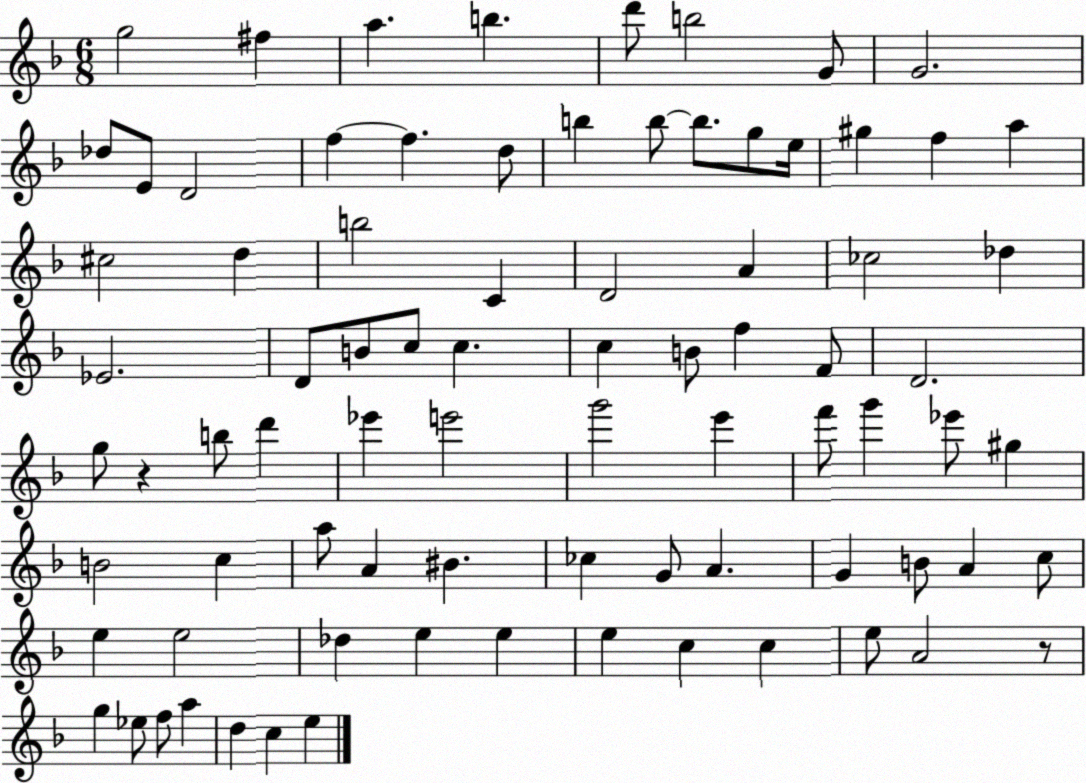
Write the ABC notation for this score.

X:1
T:
M:6/8
L:1/8
K:F
g4 ^f2 | a3 =b3 | d' =b4 G | G6 |
_d E =D4 | f2- f3 d | =b2 =b- =b3/2 g e/2 | ^g2 f2 a2 |
^c4 d2 | =b4 C2 | D4 A2 | _c4 _d2 |
_E6 | D =B c c3 | c2 =B f2 F | D6 |
g z2 =b d'2 | _e'2 =e'4 | g'4 e'2 | f' g'2 _e' ^g2 |
=B4 c2 | a A2 ^B3 | _c2 G A3 | G2 =B A2 c |
e2 e4 | _d2 e2 e2 | e2 c2 c2 | e A4 z |
g2 _e f a2 | d2 c2 e2 |]